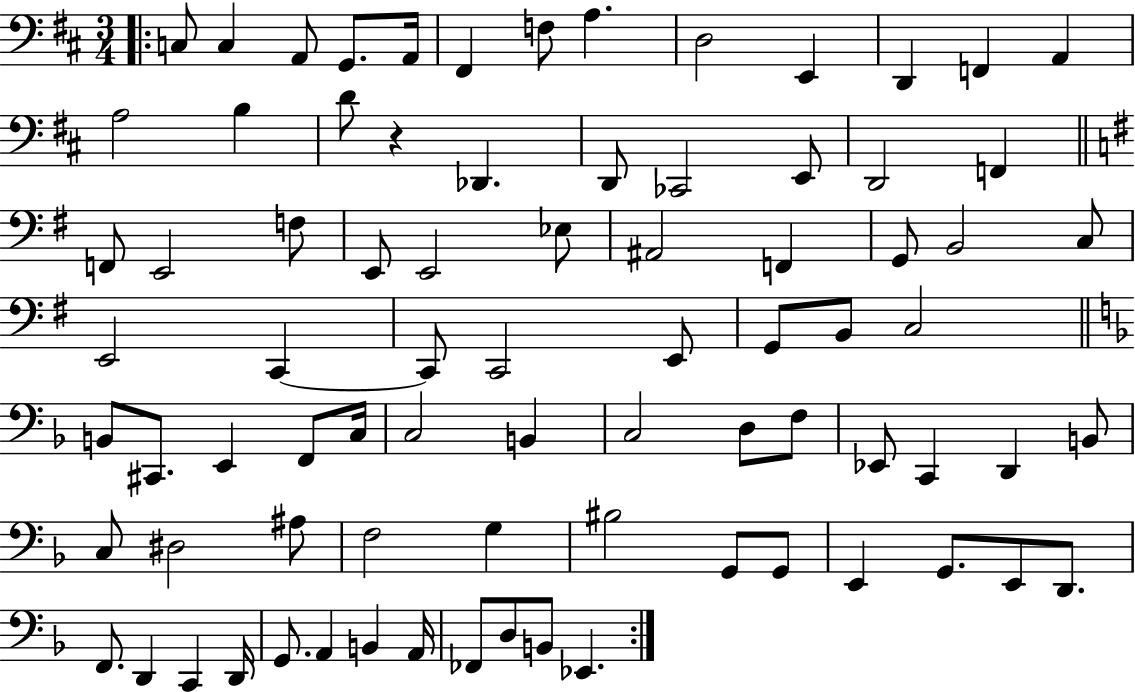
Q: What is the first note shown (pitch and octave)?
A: C3